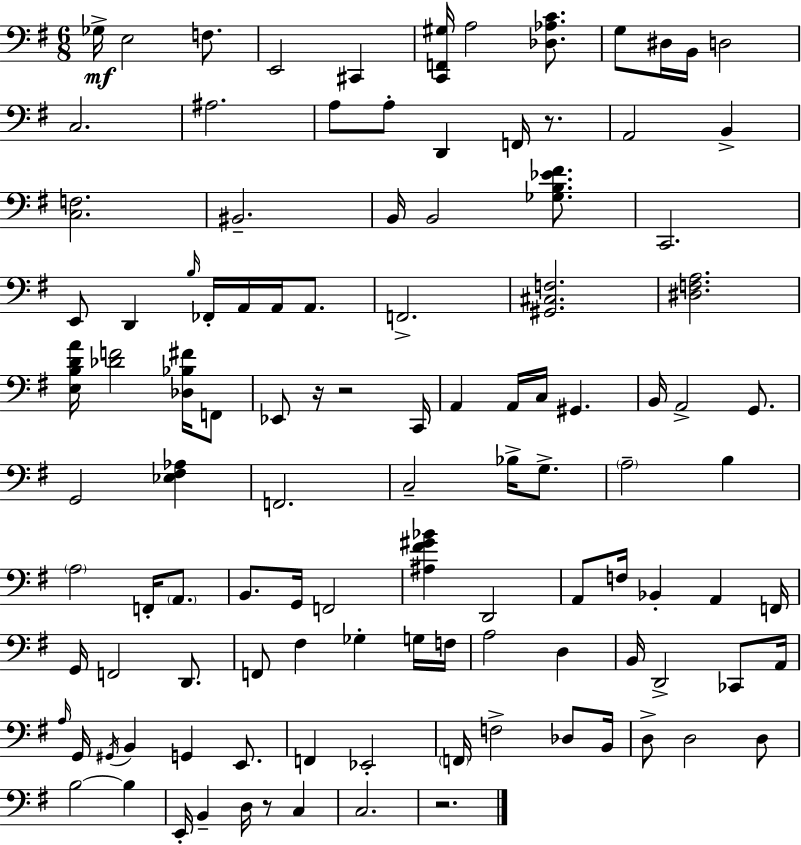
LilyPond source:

{
  \clef bass
  \numericTimeSignature
  \time 6/8
  \key g \major
  ges16->\mf e2 f8. | e,2 cis,4 | <c, f, gis>16 a2 <des aes c'>8. | g8 dis16 b,16 d2 | \break c2. | ais2. | a8 a8-. d,4 f,16 r8. | a,2 b,4-> | \break <c f>2. | bis,2.-- | b,16 b,2 <ges b ees' fis'>8. | c,2. | \break e,8 d,4 \grace { b16 } fes,16-. a,16 a,16 a,8. | f,2.-> | <gis, cis f>2. | <dis f a>2. | \break <e b d' a'>16 <des' f'>2 <des bes fis'>16 f,8 | ees,8 r16 r2 c,16 | a,4 a,16 c16 gis,4. | b,16 a,2-> g,8. | \break g,2 <ees fis aes>4 | f,2. | c2-- bes16-> g8.-> | \parenthesize a2-- b4 | \break \parenthesize a2 f,16-. \parenthesize a,8. | b,8. g,16 f,2 | <ais fis' gis' bes'>4 d,2 | a,8 f16 bes,4-. a,4 f,16 | \break g,16 f,2 d,8. | f,8 fis4 ges4-. g16 f16 | a2 d4 | b,16 d,2-> ces,8 a,16 | \break \grace { a16 } g,16 \acciaccatura { gis,16 } b,4 g,4 e,8. | f,4 ees,2-. | \parenthesize f,16 f2-> des8 b,16 | d8-> d2 d8 | \break b2~ b4 | e,16-. b,4-- d16 r8 c4 | c2. | r2. | \break \bar "|."
}